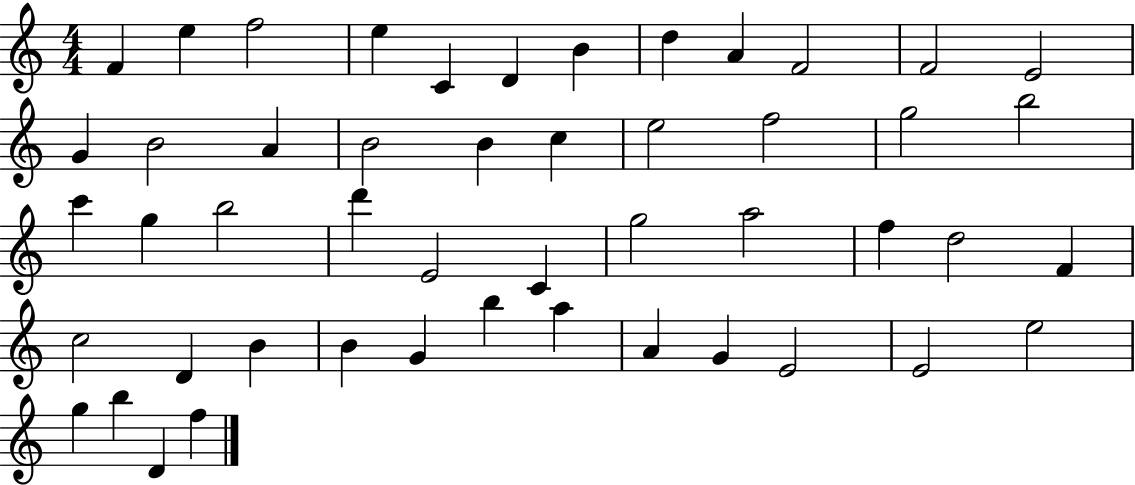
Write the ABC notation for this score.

X:1
T:
M:4/4
L:1/8
K:C
F2 e2 f4 | e2 C2 D2 B2 | d2 A2 F4 | F4 E4 |
G2 B4 A2 | B4 B2 c2 | e4 f4 | g4 b4 |
c'2 g2 b4 | d'2 E4 C2 | g4 a4 | f2 d4 F2 |
c4 D2 B2 | B2 G2 b2 a2 | A2 G2 E4 | E4 e4 |
g2 b2 D2 f2 |]